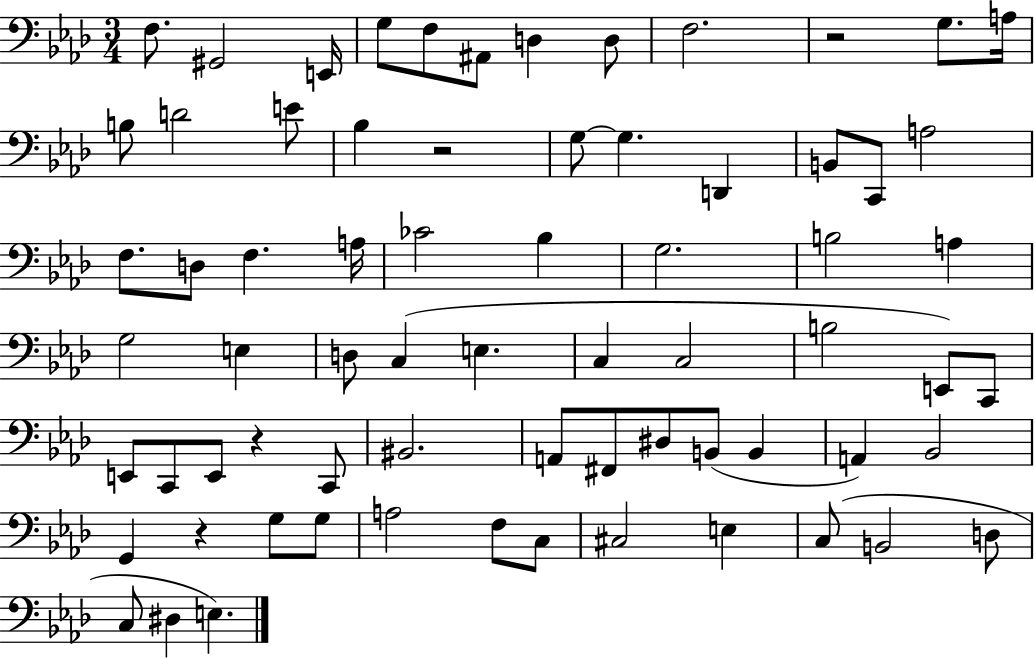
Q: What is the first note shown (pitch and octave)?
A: F3